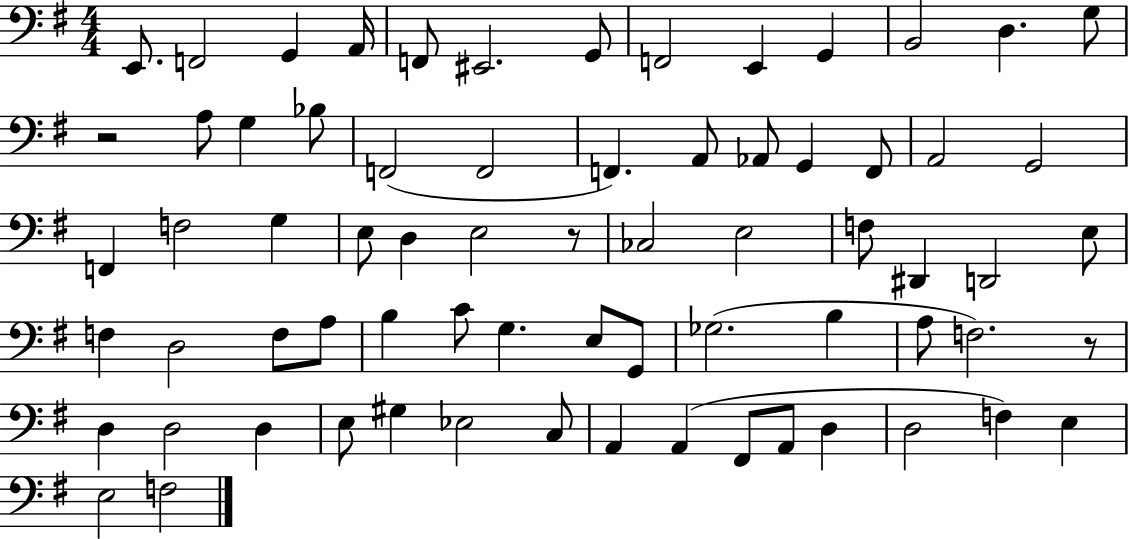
{
  \clef bass
  \numericTimeSignature
  \time 4/4
  \key g \major
  e,8. f,2 g,4 a,16 | f,8 eis,2. g,8 | f,2 e,4 g,4 | b,2 d4. g8 | \break r2 a8 g4 bes8 | f,2( f,2 | f,4.) a,8 aes,8 g,4 f,8 | a,2 g,2 | \break f,4 f2 g4 | e8 d4 e2 r8 | ces2 e2 | f8 dis,4 d,2 e8 | \break f4 d2 f8 a8 | b4 c'8 g4. e8 g,8 | ges2.( b4 | a8 f2.) r8 | \break d4 d2 d4 | e8 gis4 ees2 c8 | a,4 a,4( fis,8 a,8 d4 | d2 f4) e4 | \break e2 f2 | \bar "|."
}